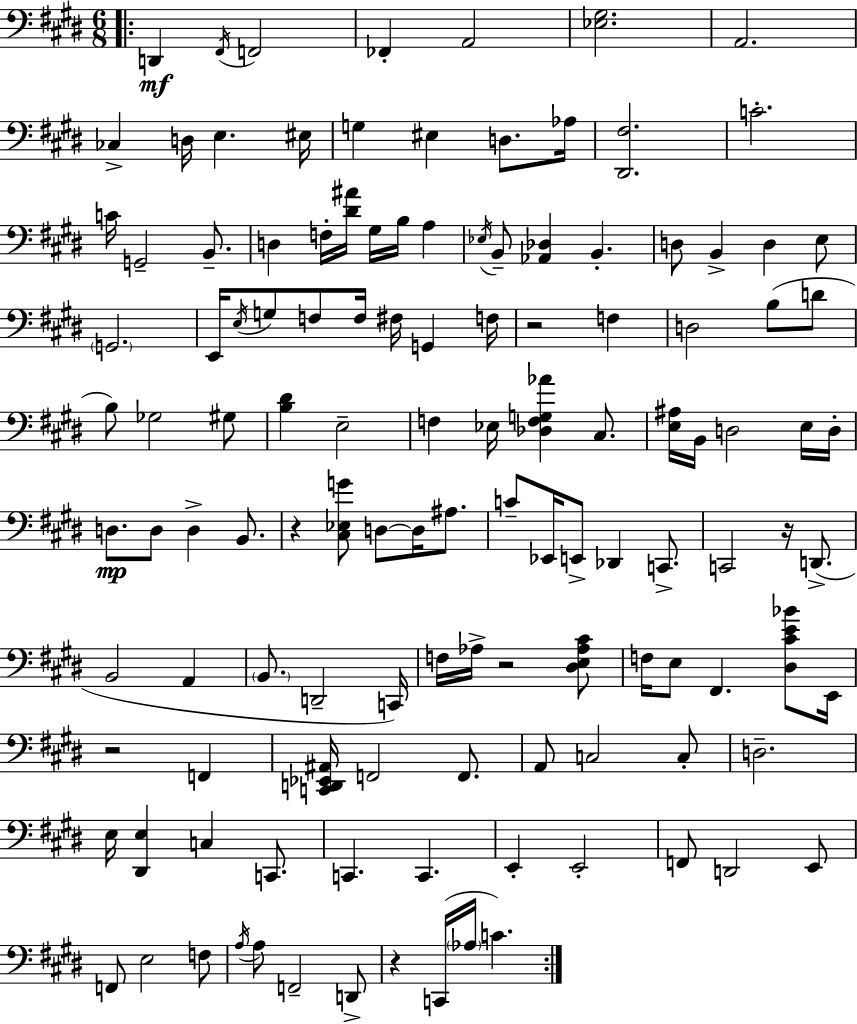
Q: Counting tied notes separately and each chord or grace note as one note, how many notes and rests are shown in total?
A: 124